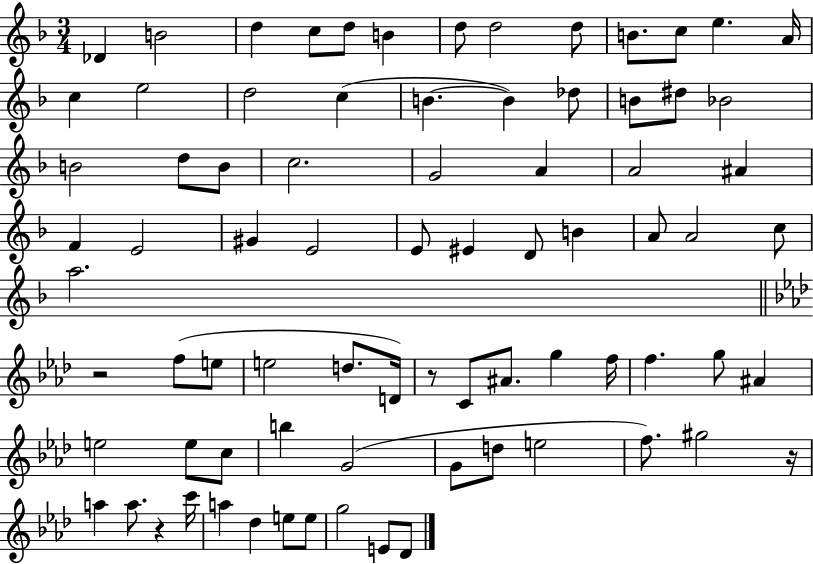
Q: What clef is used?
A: treble